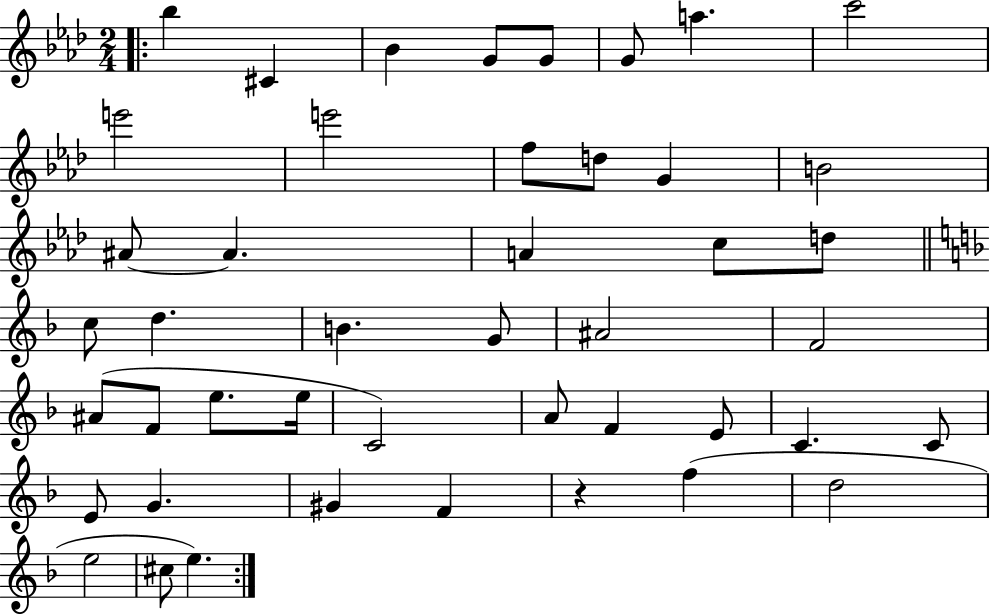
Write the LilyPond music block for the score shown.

{
  \clef treble
  \numericTimeSignature
  \time 2/4
  \key aes \major
  \repeat volta 2 { \bar ".|:" bes''4 cis'4 | bes'4 g'8 g'8 | g'8 a''4. | c'''2 | \break e'''2 | e'''2 | f''8 d''8 g'4 | b'2 | \break ais'8~ ais'4. | a'4 c''8 d''8 | \bar "||" \break \key d \minor c''8 d''4. | b'4. g'8 | ais'2 | f'2 | \break ais'8( f'8 e''8. e''16 | c'2) | a'8 f'4 e'8 | c'4. c'8 | \break e'8 g'4. | gis'4 f'4 | r4 f''4( | d''2 | \break e''2 | cis''8 e''4.) | }
}